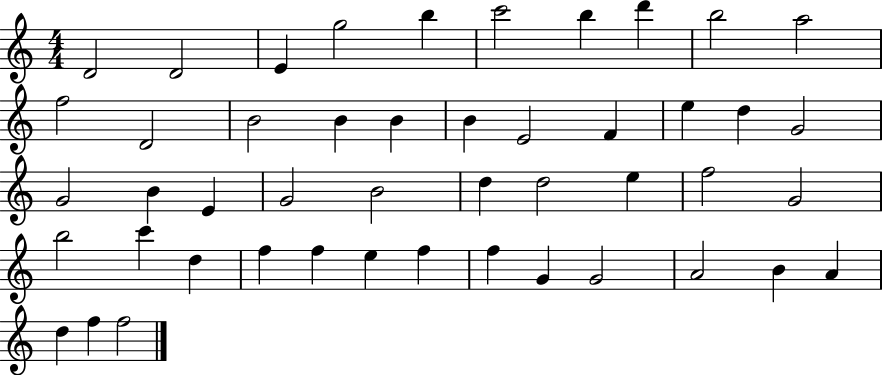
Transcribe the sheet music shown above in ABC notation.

X:1
T:
M:4/4
L:1/8
K:C
D4 D4 | E2 g4 b2 | c'4 b2 d'2 | b4 a4 |
f4 D4 | B4 B2 B2 | B2 E4 F2 | e2 d2 G4 |
G4 B2 E2 | G4 B4 | d2 d4 e2 | f4 G4 |
b4 c'2 d2 | f2 f2 e2 f2 | f2 G2 G4 | A4 B2 A2 |
d2 f2 f4 |]